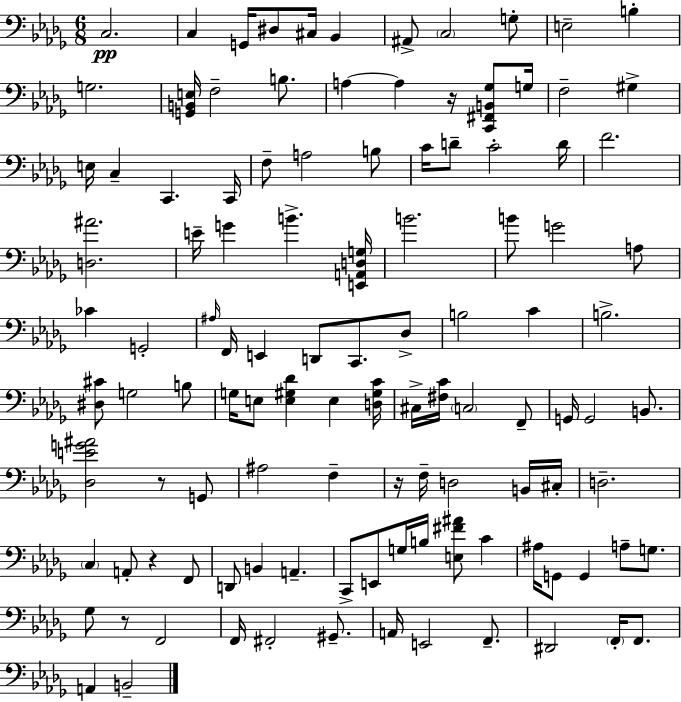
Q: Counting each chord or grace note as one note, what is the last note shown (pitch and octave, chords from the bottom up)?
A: B2